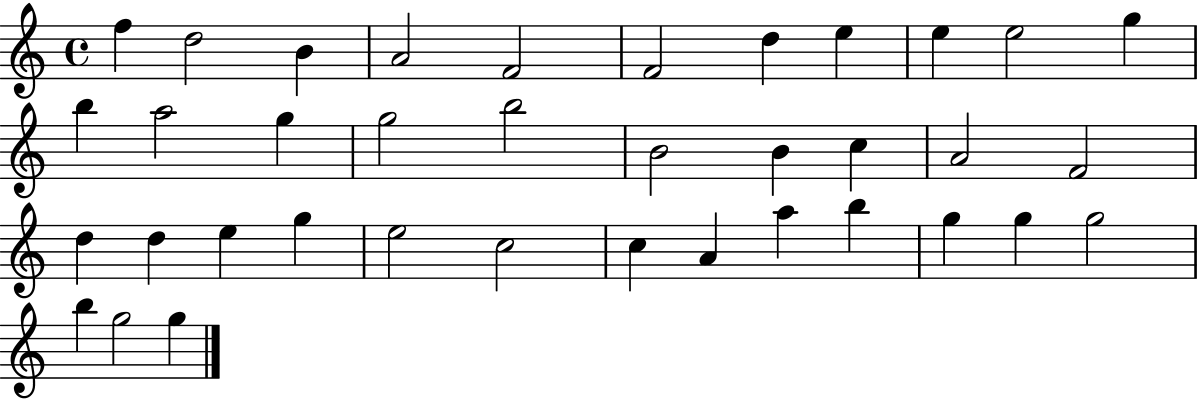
F5/q D5/h B4/q A4/h F4/h F4/h D5/q E5/q E5/q E5/h G5/q B5/q A5/h G5/q G5/h B5/h B4/h B4/q C5/q A4/h F4/h D5/q D5/q E5/q G5/q E5/h C5/h C5/q A4/q A5/q B5/q G5/q G5/q G5/h B5/q G5/h G5/q